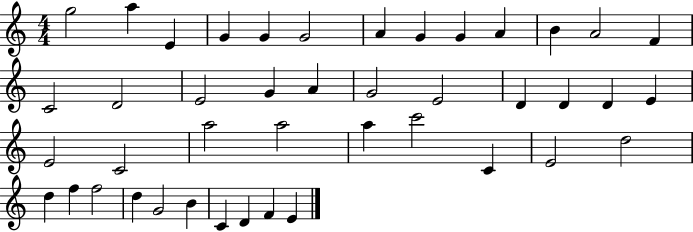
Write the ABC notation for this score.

X:1
T:
M:4/4
L:1/8
K:C
g4 a2 E2 | G2 G2 G4 | A2 G2 G2 A2 | B2 A4 F2 |
C4 D4 | E4 G2 A2 | G4 E4 | D2 D2 D2 E2 |
E4 C4 | a4 a4 | a2 c'4 C2 | E4 d4 |
d2 f2 f4 | d2 G4 B2 | C2 D2 F2 E2 |]